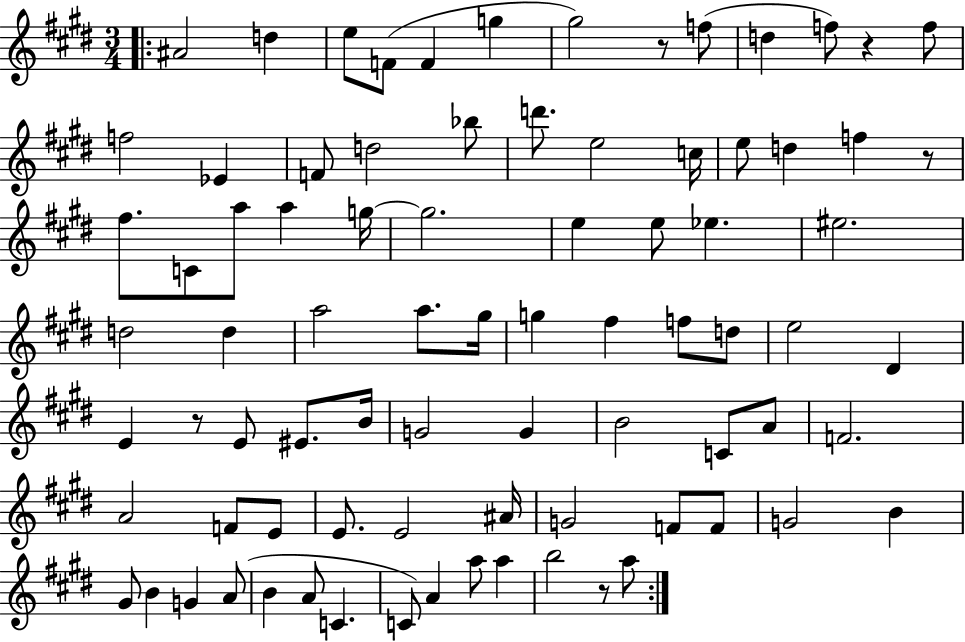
A#4/h D5/q E5/e F4/e F4/q G5/q G#5/h R/e F5/e D5/q F5/e R/q F5/e F5/h Eb4/q F4/e D5/h Bb5/e D6/e. E5/h C5/s E5/e D5/q F5/q R/e F#5/e. C4/e A5/e A5/q G5/s G5/h. E5/q E5/e Eb5/q. E#5/h. D5/h D5/q A5/h A5/e. G#5/s G5/q F#5/q F5/e D5/e E5/h D#4/q E4/q R/e E4/e E#4/e. B4/s G4/h G4/q B4/h C4/e A4/e F4/h. A4/h F4/e E4/e E4/e. E4/h A#4/s G4/h F4/e F4/e G4/h B4/q G#4/e B4/q G4/q A4/e B4/q A4/e C4/q. C4/e A4/q A5/e A5/q B5/h R/e A5/e